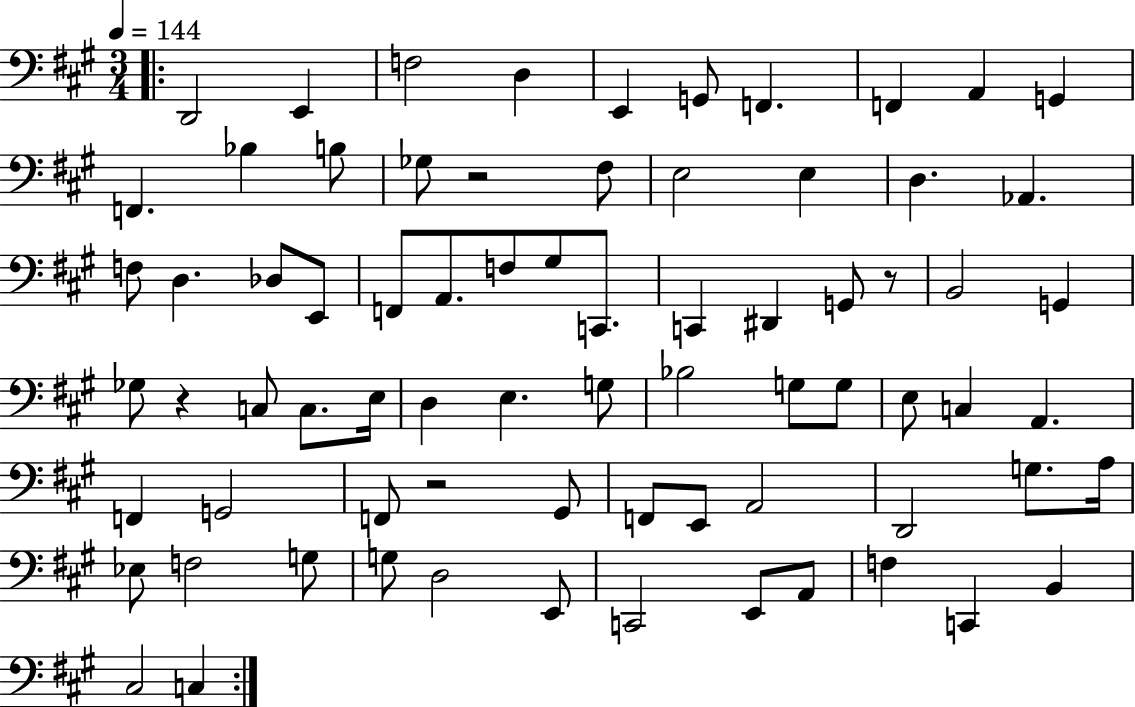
X:1
T:
M:3/4
L:1/8
Q:1/4=144
K:A clef=bass
|: D,,4 E,,2 | =F,4 D,2 | E,,2 =G,, =F,,3 | =F,,2 A,,2 =G,,2 |
=F,,3 _B,2 =B, | _G, z4 F, | E,4 E,2 | D,3 _A,,3 |
=F, D,3 _D, E,, | =F,, A,,3/2 =F, G, =C,,3/2 | =C,,2 ^D,,2 =G,, z | B,,4 =G,,2 |
_G, z2 =C, =C,3/2 E,/2 | D,2 E,3 =G, | _B,4 =G, =G, | E, =C,2 A,,3 |
=F,,2 =G,,4 | =F,, z4 G,, | =F,, E,, A,,4 | D,,4 =G,3/2 A,/2 |
_E, =F,4 =G, | =G, D,4 E,, | =C,,4 E,, A,, | =F,2 =C,,2 B,,2 |
C,4 =C,2 :|